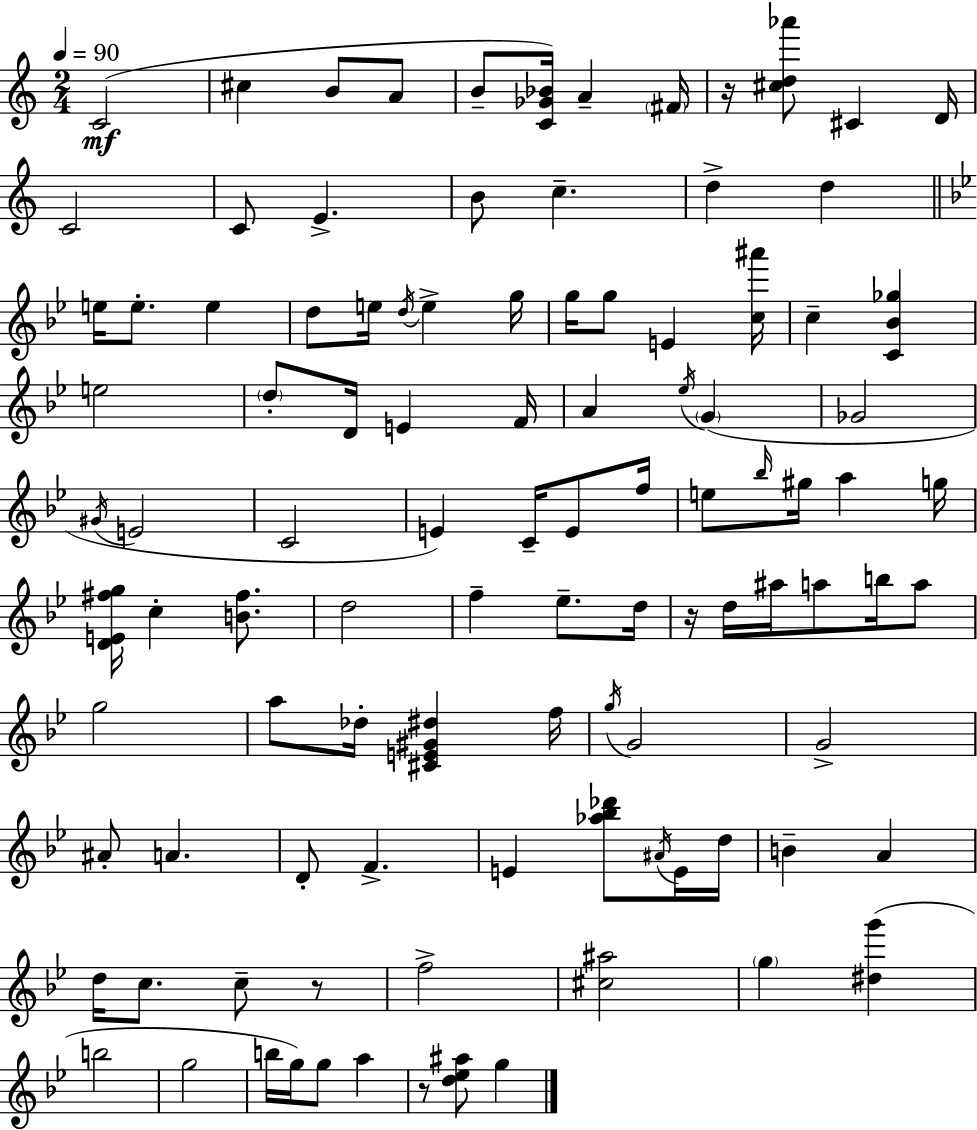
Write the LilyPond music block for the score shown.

{
  \clef treble
  \numericTimeSignature
  \time 2/4
  \key a \minor
  \tempo 4 = 90
  c'2(\mf | cis''4 b'8 a'8 | b'8-- <c' ges' bes'>16) a'4-- \parenthesize fis'16 | r16 <cis'' d'' aes'''>8 cis'4 d'16 | \break c'2 | c'8 e'4.-> | b'8 c''4.-- | d''4-> d''4 | \break \bar "||" \break \key bes \major e''16 e''8.-. e''4 | d''8 e''16 \acciaccatura { d''16 } e''4-> g''16 | g''16 g''8 e'4 <c'' ais'''>16 | c''4-- <c' bes' ges''>4 | \break e''2 | \parenthesize d''8-. d'16 e'4 f'16 | a'4 \acciaccatura { ees''16 } \parenthesize g'4( | ges'2 | \break \acciaccatura { gis'16 } e'2 | c'2 | e'4) c'16-- e'8 f''16 | e''8 \grace { bes''16 } gis''16 a''4 g''16 | \break <d' e' fis'' g''>16 c''4-. <b' fis''>8. | d''2 | f''4-- ees''8.-- d''16 | r16 d''16 ais''16 a''8 b''16 a''8 | \break g''2 | a''8 des''16-. <cis' e' gis' dis''>4 f''16 | \acciaccatura { g''16 } g'2 | g'2-> | \break ais'8-. a'4. | d'8-. f'4.-> | e'4 <aes'' bes'' des'''>8 \acciaccatura { ais'16 } e'16 d''16 | b'4-- a'4 | \break d''16 c''8. c''8-- r8 | f''2-> | <cis'' ais''>2 | \parenthesize g''4 <dis'' g'''>4( | \break b''2 | g''2 | b''16 g''16) g''8 a''4 | r8 <d'' ees'' ais''>8 g''4 | \break \bar "|."
}